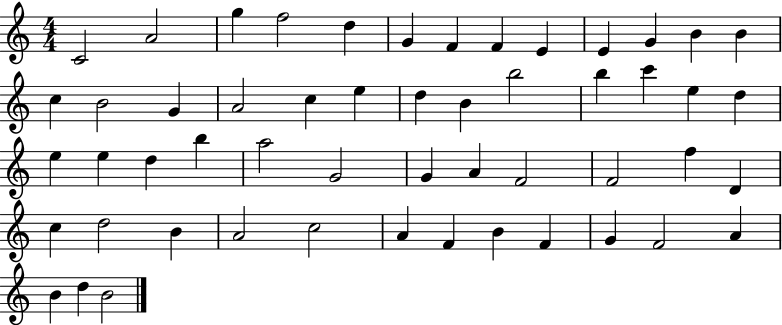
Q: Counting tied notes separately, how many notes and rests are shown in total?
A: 53